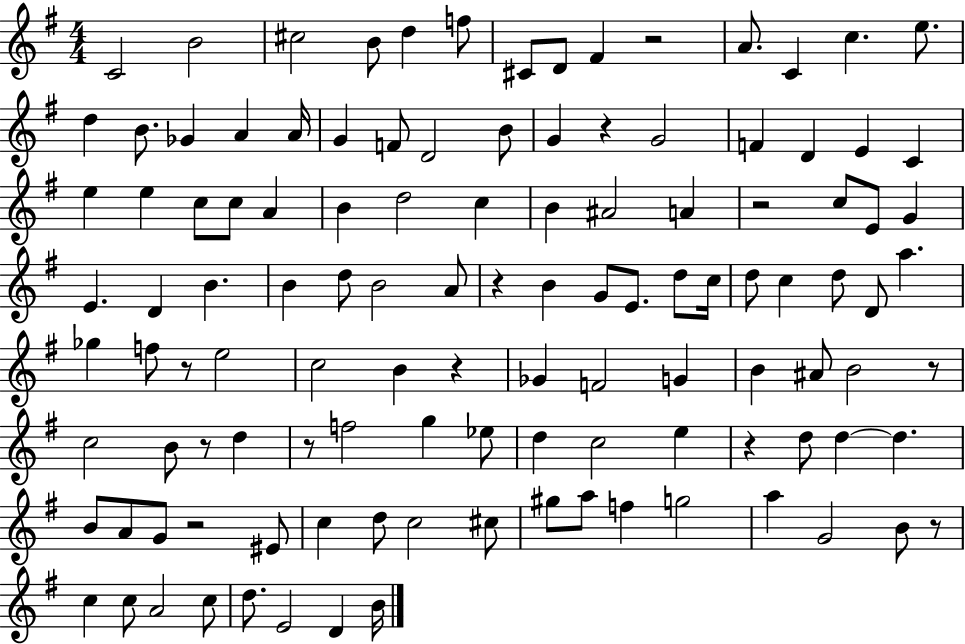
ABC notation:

X:1
T:
M:4/4
L:1/8
K:G
C4 B4 | ^c4 B d2 =f | ^C D F2 z4 | A3/2 C2 c3 e3/2 |
d2 B3/2 _G2 A2 A/2 | G2 =F D4 B | G2 z2 G4 | =F2 D2 E2 C2 |
e2 e2 c c A2 | B2 d4 c2 | B2 ^A4 =A2 | z4 c E G2 |
E3 D2 B3 | B2 d B4 A | z2 B2 G E3/2 d c/2 | d c2 d D a3 |
_g2 =f z e4 | c4 B2 z2 | _G2 =F4 =G2 | B2 ^A B4 z |
c4 B z d2 | z =f4 g2 _e | d2 c4 e2 | z2 d d2- d3 |
B A G z4 ^E | c2 d c4 ^c | ^g a =f2 =g4 | a2 G4 B z |
c2 c A4 c | d3/2 E4 D2 B/2 |]